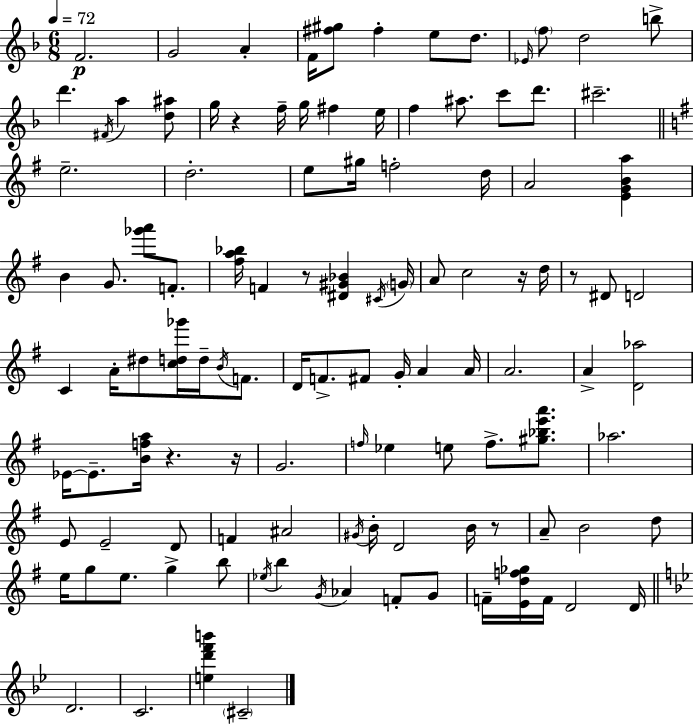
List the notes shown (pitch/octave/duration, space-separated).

F4/h. G4/h A4/q F4/s [F#5,G#5]/e F#5/q E5/e D5/e. {Eb4/s} F5/e D5/h B5/e D6/q. {F#4/s} A5/q [D5,A#5]/e G5/s R/q F5/s G5/s F#5/q E5/s F5/q A#5/e. C6/e D6/e. C#6/h. E5/h. D5/h. E5/e G#5/s F5/h D5/s A4/h [E4,G4,B4,A5]/q B4/q G4/e. [Gb6,A6]/e F4/e. [F#5,A5,Bb5]/s F4/q R/e [D#4,G#4,Bb4]/q {C#4/s} G4/s A4/e C5/h R/s D5/s R/e D#4/e D4/h C4/q A4/s D#5/e [C5,D5,Gb6]/s D5/s {B4/s} F4/e. D4/s F4/e. F#4/e G4/s A4/q A4/s A4/h. A4/q [D4,Ab5]/h Eb4/s Eb4/e. [B4,F5,A5]/s R/q. R/s G4/h. {F5/s} Eb5/q E5/e F5/e. [G#5,Bb5,E6,A6]/e. Ab5/h. E4/e E4/h D4/e F4/q A#4/h {G#4/s} B4/s D4/h B4/s R/e A4/e B4/h D5/e E5/s G5/e E5/e. G5/q B5/e {Eb5/s} B5/q {G4/s} Ab4/q F4/e G4/e F4/s [E4,D5,F5,Gb5]/s F4/s D4/h D4/s D4/h. C4/h. [E5,D6,F6,B6]/q C#4/h